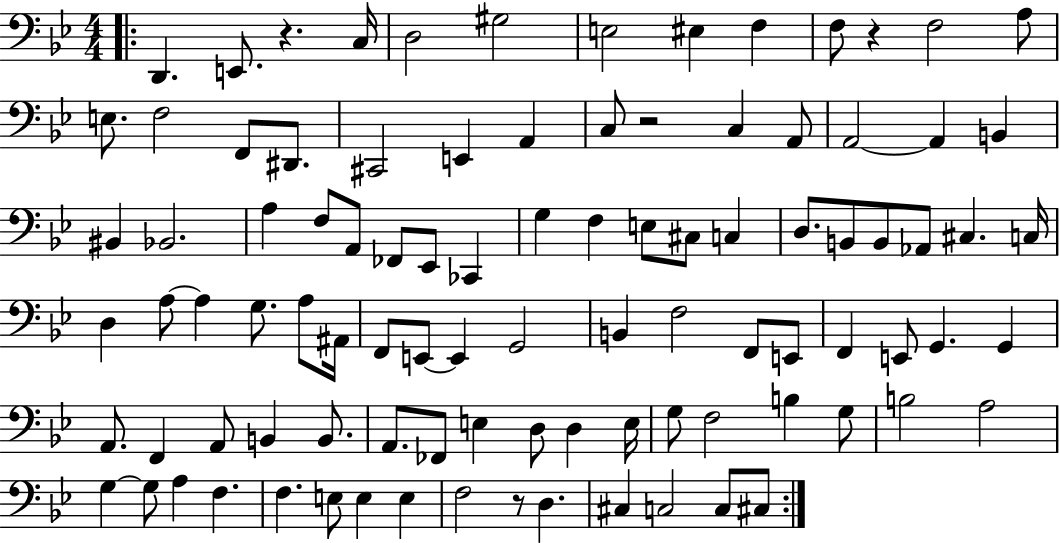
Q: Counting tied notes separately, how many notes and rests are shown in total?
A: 96